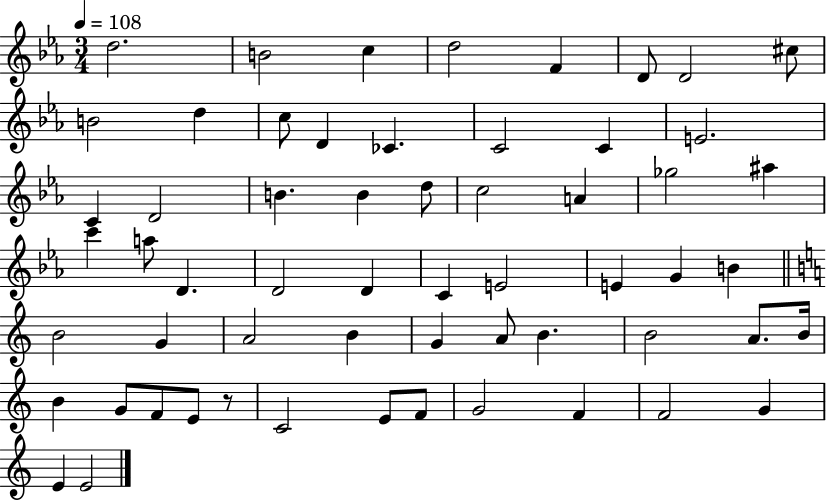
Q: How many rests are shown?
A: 1